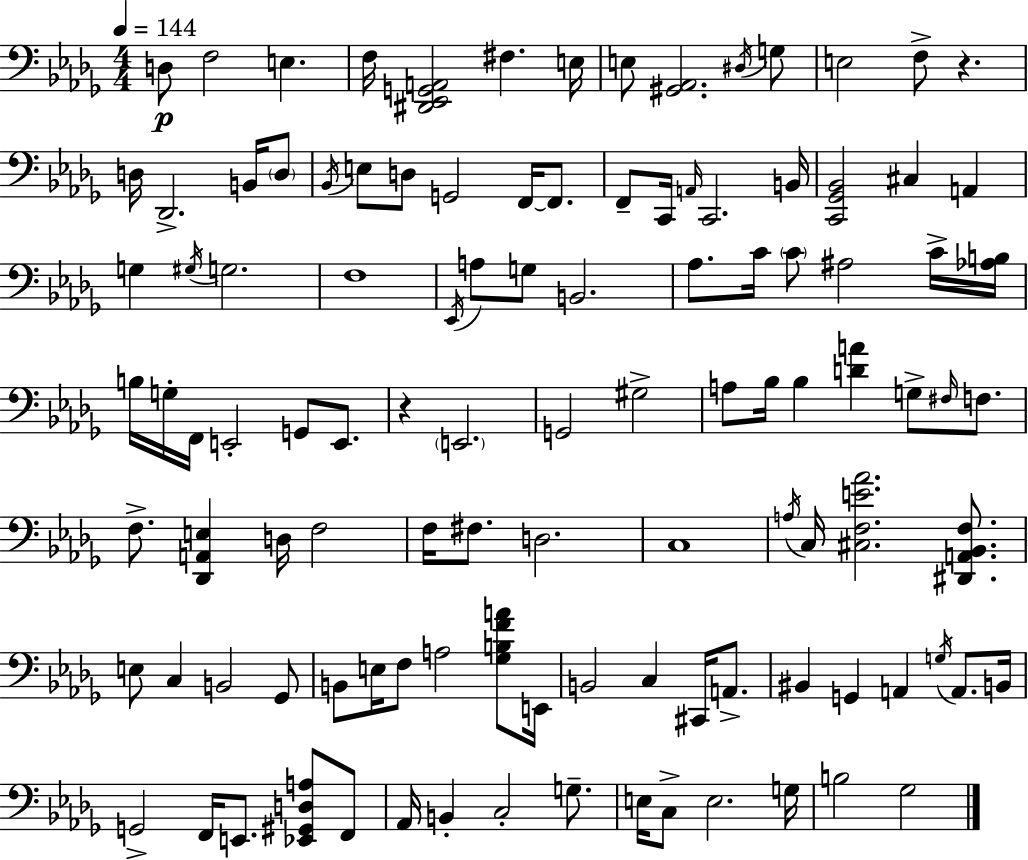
D3/e F3/h E3/q. F3/s [D#2,Eb2,G2,A2]/h F#3/q. E3/s E3/e [G#2,Ab2]/h. {D#3/s} G3/e E3/h F3/e R/q. D3/s Db2/h. B2/s D3/e {Bb2/s} E3/e D3/e G2/h F2/s F2/e. F2/e C2/s {A2/s} C2/h. B2/s [C2,Gb2,Bb2]/h C#3/q A2/q G3/q {G#3/s} G3/h. F3/w {Eb2/s} A3/e G3/e B2/h. Ab3/e. C4/s C4/e A#3/h C4/s [Ab3,B3]/s B3/s G3/s F2/s E2/h G2/e E2/e. R/q E2/h. G2/h G#3/h A3/e Bb3/s Bb3/q [D4,A4]/q G3/e {F#3/s} F3/e. F3/e. [Db2,A2,E3]/q D3/s F3/h F3/s F#3/e. D3/h. C3/w {A3/s} C3/s [C#3,F3,E4,Ab4]/h. [D#2,A2,Bb2,F3]/e. E3/e C3/q B2/h Gb2/e B2/e E3/s F3/e A3/h [Gb3,B3,F4,A4]/e E2/s B2/h C3/q C#2/s A2/e. B#2/q G2/q A2/q {G3/s} A2/e. B2/s G2/h F2/s E2/e. [Eb2,G#2,D3,A3]/e F2/e Ab2/s B2/q C3/h G3/e. E3/s C3/e E3/h. G3/s B3/h Gb3/h